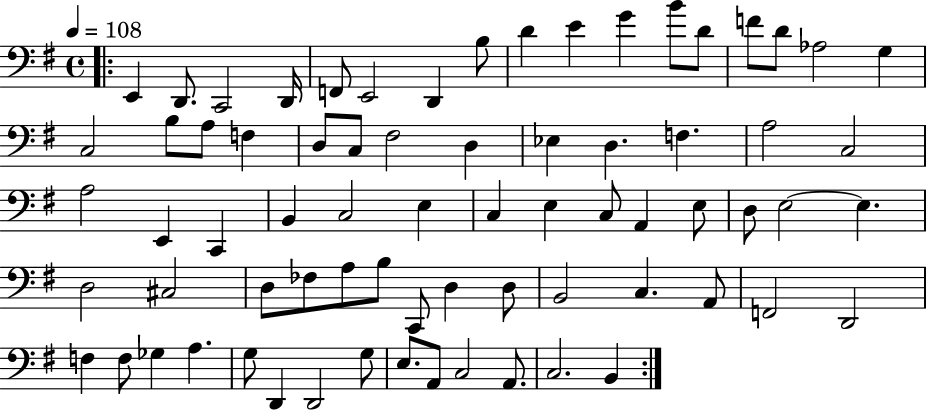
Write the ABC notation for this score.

X:1
T:
M:C
L:1/8
Q:1/4=108
K:G clef=bass
|: E,,2 D,,3/2 C,,4 D,,/2 | =F,, E,,4 D,,2 B, | D2 E2 G2 B D | =F D _A,4 G,2 |
C,4 B, A, =F,2 | D, C, F,4 D,2 | _E,2 D,3 =F,3 | A,4 C,4 |
A,4 E,,2 C,,2 | B,,2 C,4 E,2 | C,2 E,2 C, A,,2 E, | D, E,4- E,3 |
D,4 ^C,4 | D, _F, A, B, C,, D,2 D, | B,,4 C,3 A,, | =F,,4 D,,4 |
=F,2 =F, _G,2 A,3 | G, D,,2 D,,4 G, | E,3/2 A,, C,4 A,,3/2 | C,6 B,,2 :|